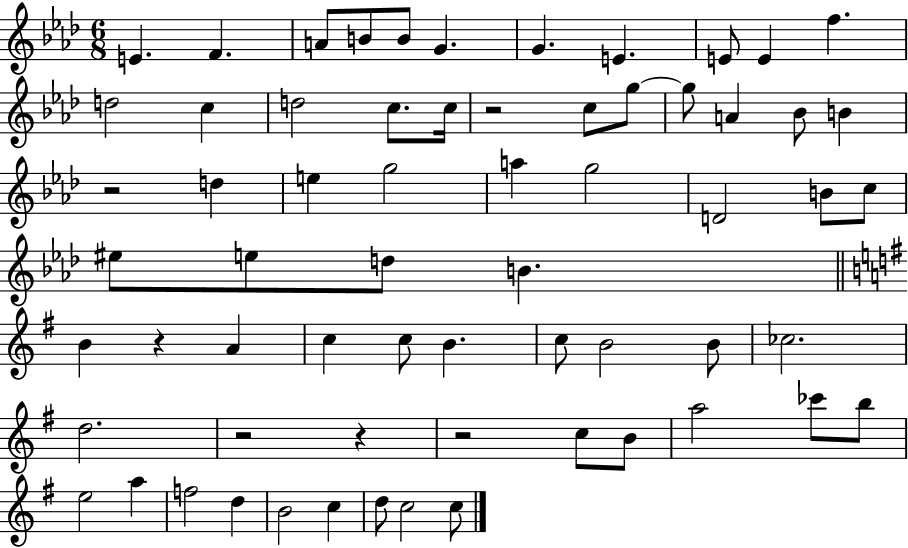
{
  \clef treble
  \numericTimeSignature
  \time 6/8
  \key aes \major
  e'4. f'4. | a'8 b'8 b'8 g'4. | g'4. e'4. | e'8 e'4 f''4. | \break d''2 c''4 | d''2 c''8. c''16 | r2 c''8 g''8~ | g''8 a'4 bes'8 b'4 | \break r2 d''4 | e''4 g''2 | a''4 g''2 | d'2 b'8 c''8 | \break eis''8 e''8 d''8 b'4. | \bar "||" \break \key g \major b'4 r4 a'4 | c''4 c''8 b'4. | c''8 b'2 b'8 | ces''2. | \break d''2. | r2 r4 | r2 c''8 b'8 | a''2 ces'''8 b''8 | \break e''2 a''4 | f''2 d''4 | b'2 c''4 | d''8 c''2 c''8 | \break \bar "|."
}